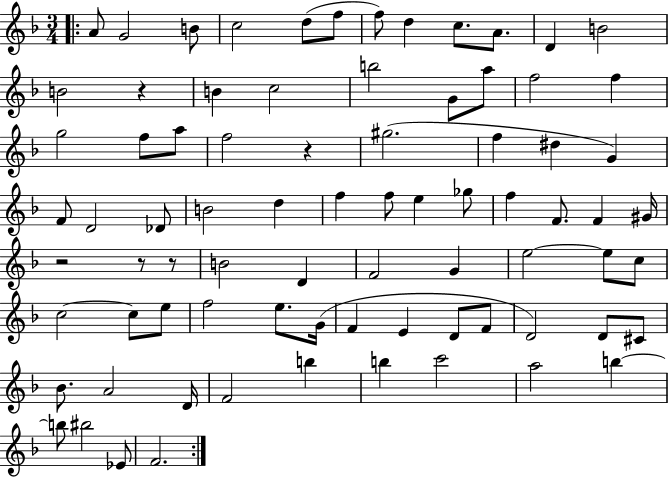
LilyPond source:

{
  \clef treble
  \numericTimeSignature
  \time 3/4
  \key f \major
  \repeat volta 2 { \bar ".|:" a'8 g'2 b'8 | c''2 d''8( f''8 | f''8) d''4 c''8. a'8. | d'4 b'2 | \break b'2 r4 | b'4 c''2 | b''2 g'8 a''8 | f''2 f''4 | \break g''2 f''8 a''8 | f''2 r4 | gis''2.( | f''4 dis''4 g'4) | \break f'8 d'2 des'8 | b'2 d''4 | f''4 f''8 e''4 ges''8 | f''4 f'8. f'4 gis'16 | \break r2 r8 r8 | b'2 d'4 | f'2 g'4 | e''2~ e''8 c''8 | \break c''2~ c''8 e''8 | f''2 e''8. g'16( | f'4 e'4 d'8 f'8 | d'2) d'8 cis'8 | \break bes'8. a'2 d'16 | f'2 b''4 | b''4 c'''2 | a''2 b''4~ | \break b''8 bis''2 ees'8 | f'2. | }
}